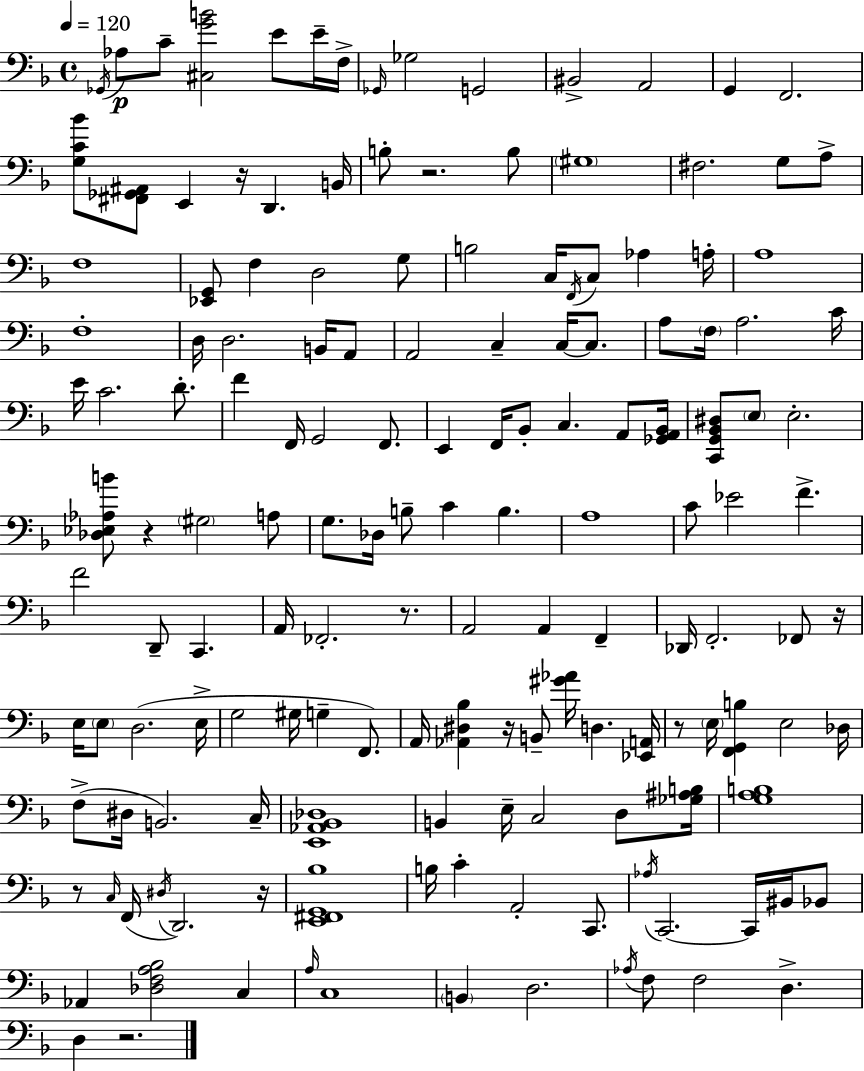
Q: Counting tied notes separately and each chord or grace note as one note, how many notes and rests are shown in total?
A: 154